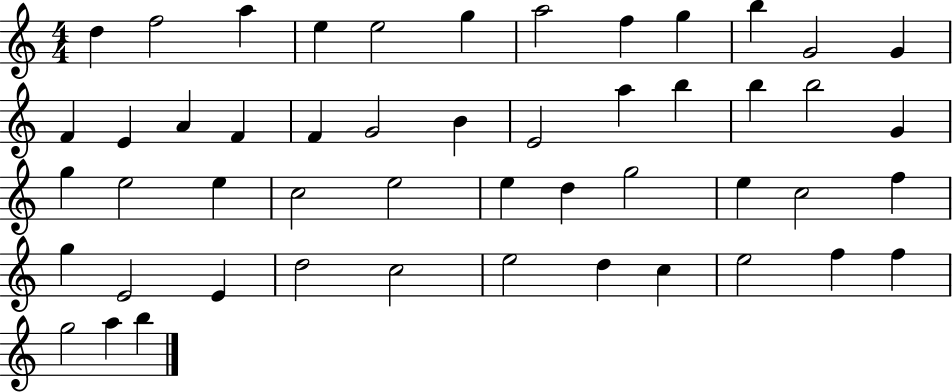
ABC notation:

X:1
T:
M:4/4
L:1/8
K:C
d2 f4 a2 | e2 e4 g2 | a4 f2 g2 | b2 G4 G2 |
F2 E2 A2 F2 | F2 G4 B2 | E4 a2 b2 | b2 b4 G2 |
g2 e4 e2 | c4 e4 | e2 d2 g4 | e2 c4 f2 |
g2 E4 E2 | d4 c4 | e4 d2 c2 | e4 f2 f2 |
g4 a2 b2 |]